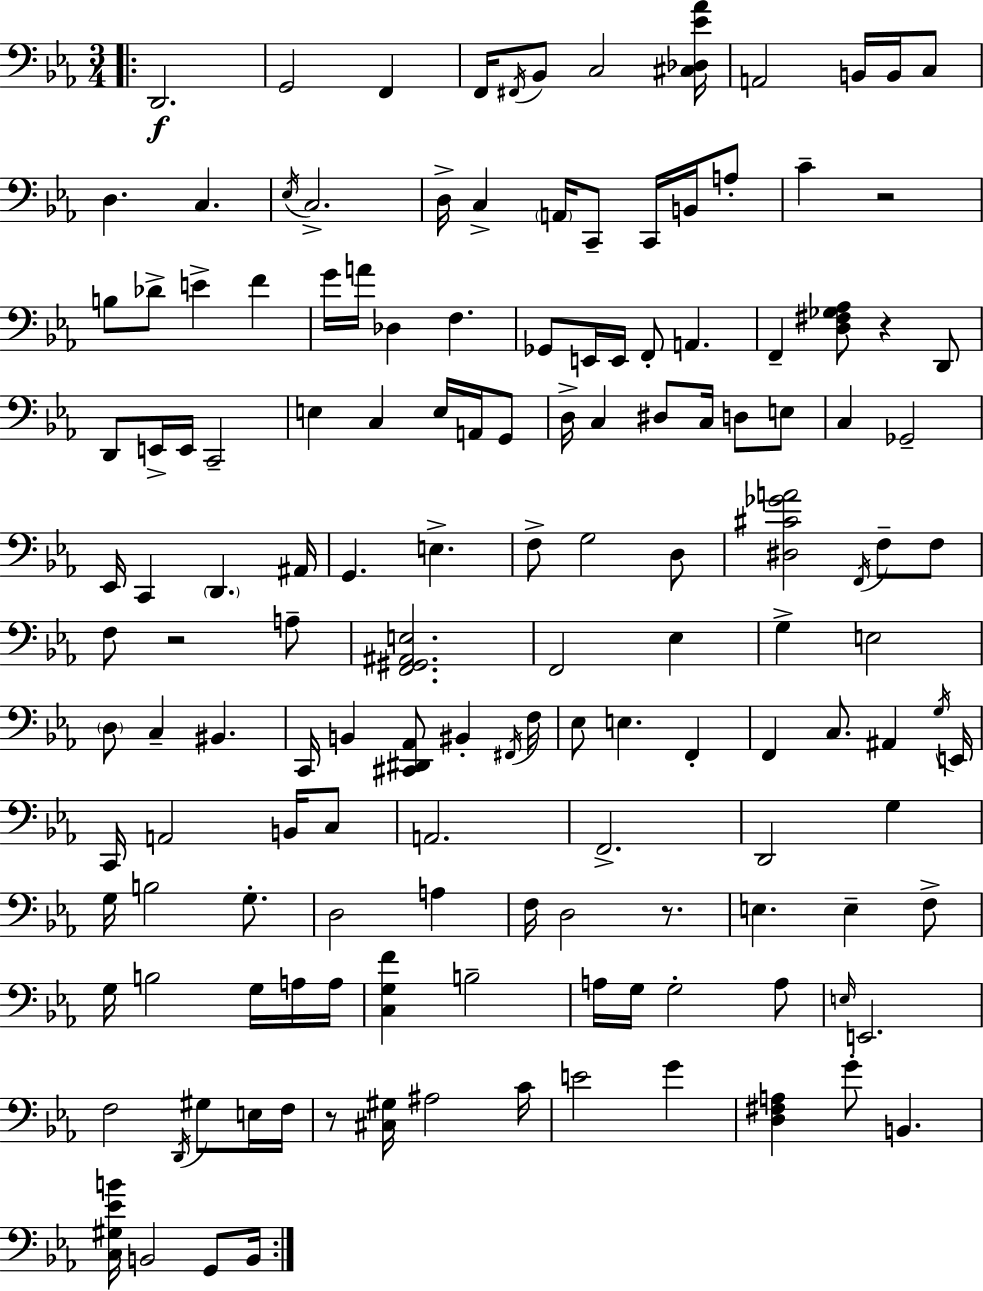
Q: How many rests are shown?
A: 5